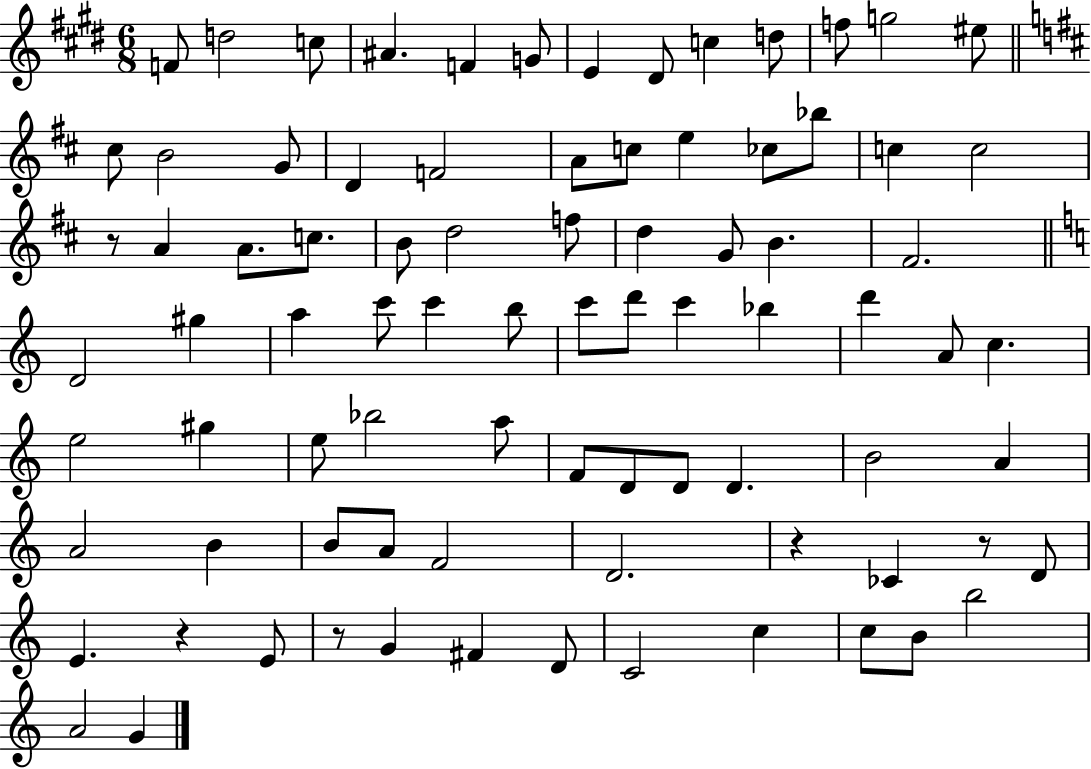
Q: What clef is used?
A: treble